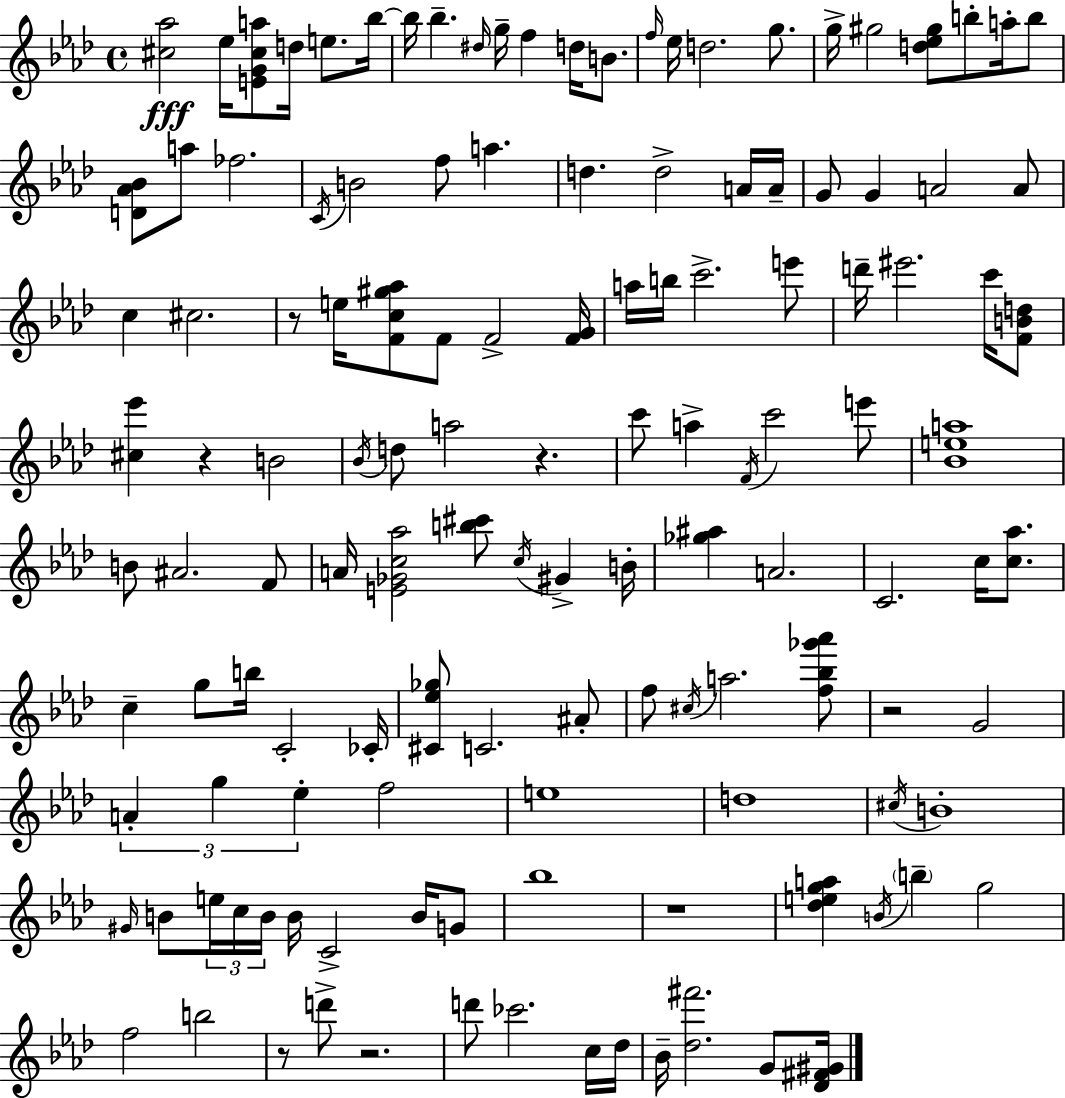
X:1
T:
M:C
L:1/8
K:Fm
!fff![^ca]4 e/2 [=EG^c=a] =d/2 =e3/2 b/2- | b/2 !tenuto!b3 {^d/2} !tenuto!g/2 f2 =d/2 =B3/2 | {f/2} e/2 =d6 g3/2 | !accent!g/2 ^g4 [=de^g] .=b .=a/2 =b |
[=DAB] =a _f6 | {/C/2} =B4 f =a3 | =d3 !accent!=d4 =A/2 !tenuto!=A/2 | G G2 =A4 =A |
c2 ^c6 | z =e/2 [Fc^ga] F !accent!F4 [F=G]/2 | =a/2 =b/2 !accent!c'6 =e' | !tenuto!=d'/2 ^e'6 c'/2 [F=B=d] |
[^ce']2 z2 =B4 | {/B/2} =d =a4 z3 | c' !accent!=a2 {/F/2} c'4 =e' | [B=e=a]8 |
=B ^A6 F | =A/2 [=E_Gc_a]4 [=b^c'] {/=c/2} !accent!^G2 .=B/2 | [_g^a]2 =A6 | C6 c/2 [ca]3/2 |
!tenuto!c2 g =b/2 .C4 ._C/2 | [^Ce_g] =C6 .^A | f {/^c/2} =a6 [fb_g'_a'] | z4 G4 |
(3.=A2 g2 .e2 f4 | =e8 | =d8 | {/^c/2} .=B8 |
{^G/2} =B (3=e/2 c/2 =B/2 =B/2 !accent!C4 =B/2 =G | b8 | z8 | [d=eg=a]2 {/=B/2} !tenuto!=b2 g4 |
f4 =b4 | z !accent!=d' z6 | =d' _c'6 =c/2 _d/2 | !tenuto!B/2 [d^f']6 G [D^F^G]/2 |]